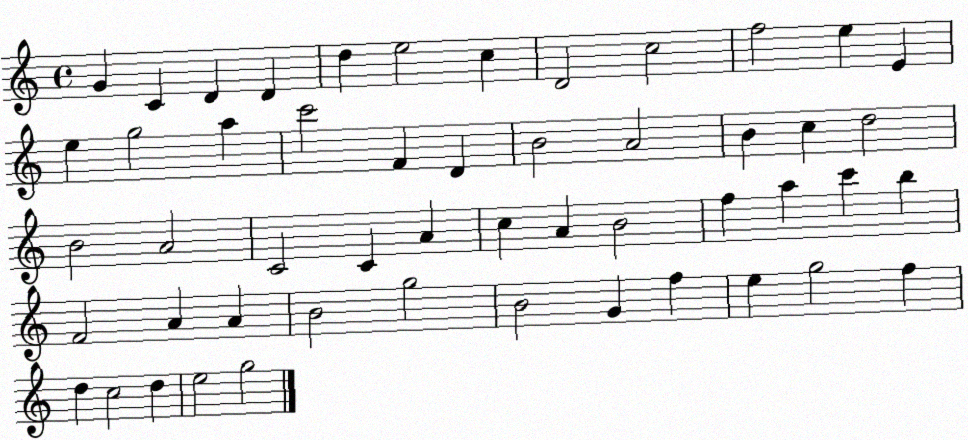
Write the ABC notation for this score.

X:1
T:
M:C
L:1/8
K:C
G2 C2 D2 D2 | d2 e4 c2 | D4 c4 | f4 e2 E2 |
e2 g4 a2 | c'4 F2 D2 | B4 A4 | B2 c2 d4 |
B4 A4 | C4 C2 A2 | c2 A2 B4 | f2 a2 c'2 b2 |
F4 A2 A2 | B4 g4 | B4 G2 f2 | e2 g4 f2 |
d2 c4 d2 | e4 g4 |]